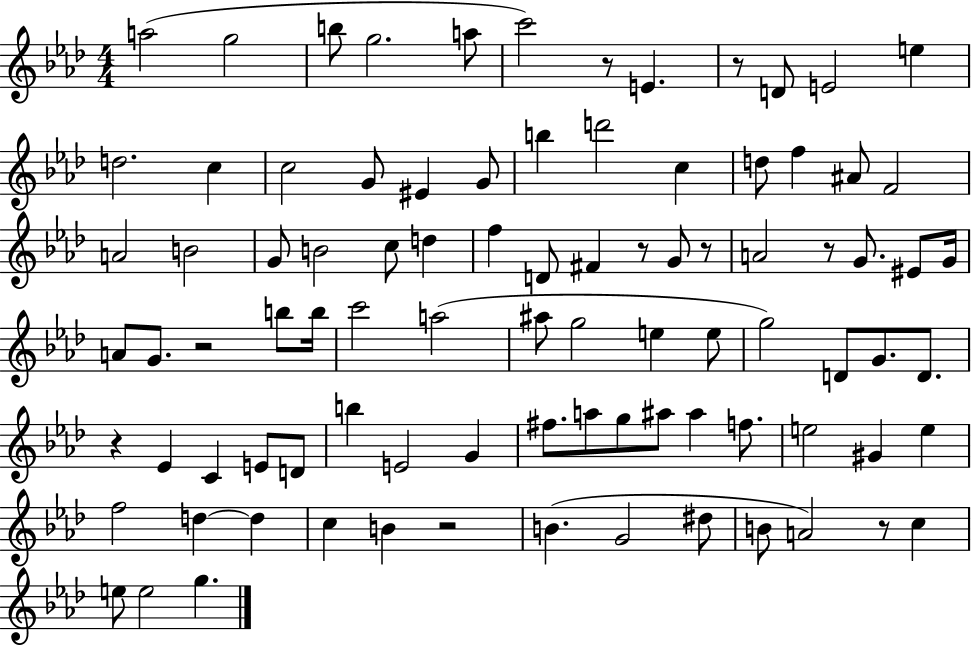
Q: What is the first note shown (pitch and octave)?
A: A5